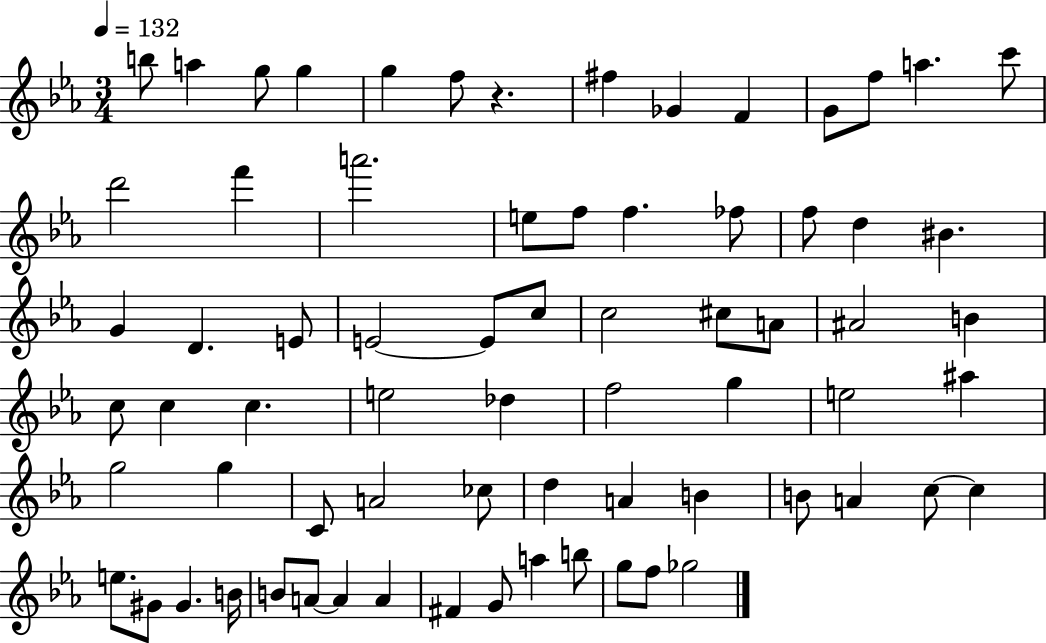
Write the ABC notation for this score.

X:1
T:
M:3/4
L:1/8
Q:1/4=132
K:Eb
=b =a2 g g2 | g2 f z3 | ^f2 _G2 =F2 | G f =a3 c' |
d'4 f'2 | =a'6 | =e f f3 _f | f d2 ^B3 |
G2 D3 =E | =E4- =E c | c4 ^c =A | ^A4 =B2 |
c c2 c3 | =e4 _d2 | f4 g2 | =e4 ^a2 |
g4 g2 | C =A4 _c | d2 =A2 =B2 | =B =A2 c- c2 |
=e3/2 ^G ^G3 =B/2 | =B =A- =A2 =A2 | ^F2 G =a2 =b | g f _g4 |]